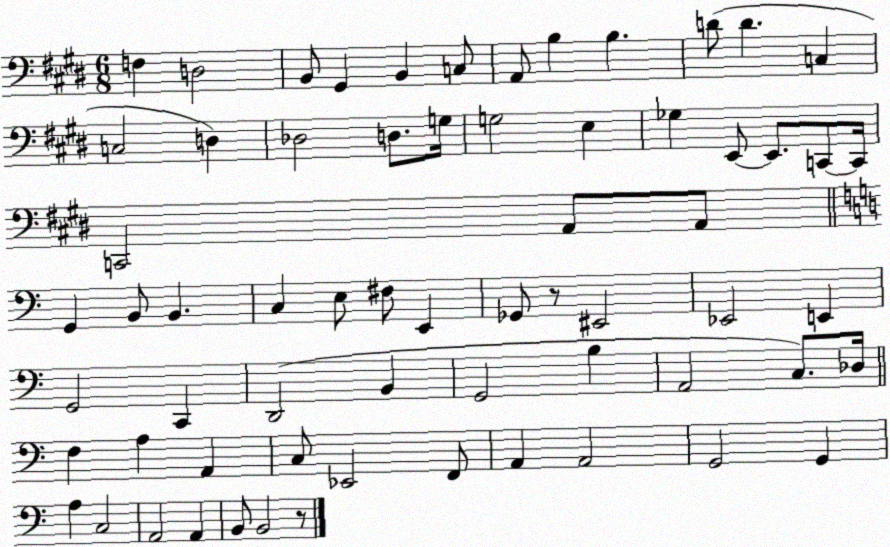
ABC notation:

X:1
T:
M:6/8
L:1/8
K:E clef=bass
=F,2 =D,4 | B,, G,,2 B,,2 =C, | A,, B,2 B,3 | (=D =D3 =C,2 |
=C,4 =D,2) | _D,4 =D,3/2 =G,/2 | =G,4 E,2 | _G,2 E,,- E,,3/2 =C,,- =C,,/2 |
=C,,4 A,, A,, ||
K:C clef=bass
G,,2 B,, B,,3 | C,2 E, ^F, E,,2 | _G,, z ^E,,4 | _E,,4 =E,,2 |
G,,4 C,,2 | (D,,4 B,,2 | G,,4 B,2 | A,,4 C,3/2) _D,/2 ||
K:C clef=bass
F,2 A,2 A,,2 | C, _E,,4 F,, | A,,2 A,,4 | G,,4 G,,2 |
A,2 C,4 | A,,4 A,,2 | B,, B,,4 z |]